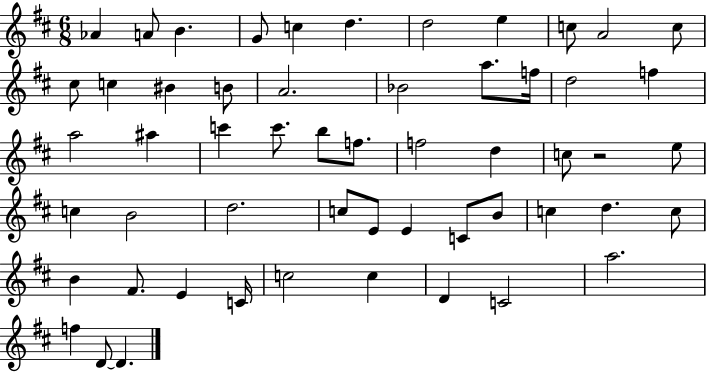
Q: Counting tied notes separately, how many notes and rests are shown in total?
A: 55